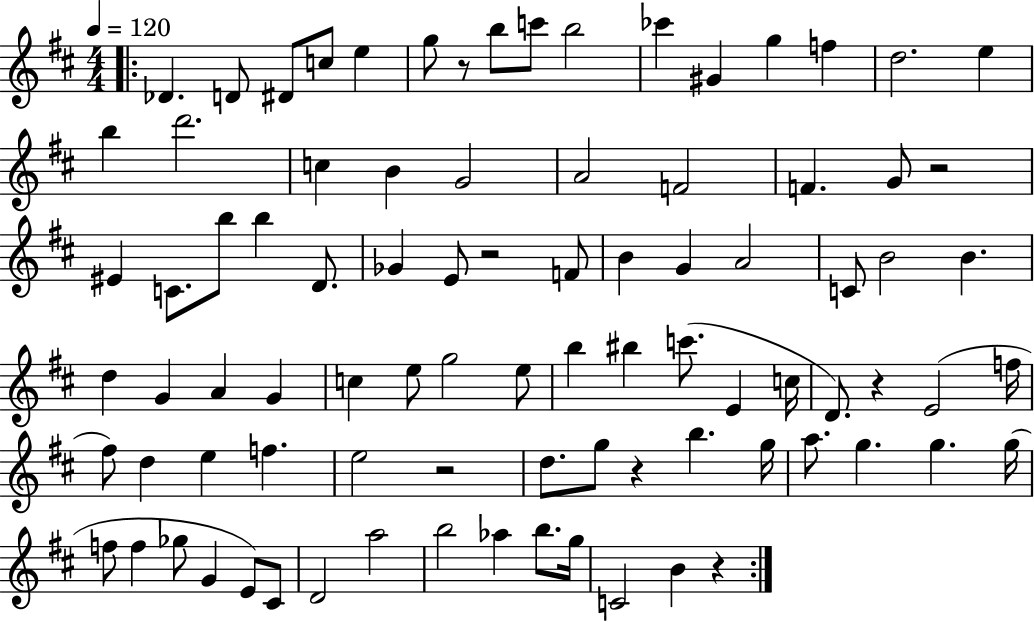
X:1
T:
M:4/4
L:1/8
Q:1/4=120
K:D
|: _D3 =D ^D =c e2 | g z b =c' b4 | _c'2 ^G2 =g2 =f2 | d6 e2 |
b2 d'6 | =c2 B2 G4 | A4 =F4 | =F3 G z4 |
^E2 =C3/2 b b2 D3/2 | _G2 E z4 =F | B2 G2 A4 | =C B4 B3 |
d2 G2 A2 G2 | =c2 e g4 e | b2 ^b2 (=c'3/2 E2 =c/2 | D3/2) z2 (E4 =f/2 |
f) d2 e2 =f3 | e4 z4 | d3/2 g z2 b3 g/2 | a3/2 g3 g3 (g/2 |
=f =f2 _g =G2 E) C | D4 a4 | b4 _a2 b3/2 g/2 | =C4 B2 z2 :|